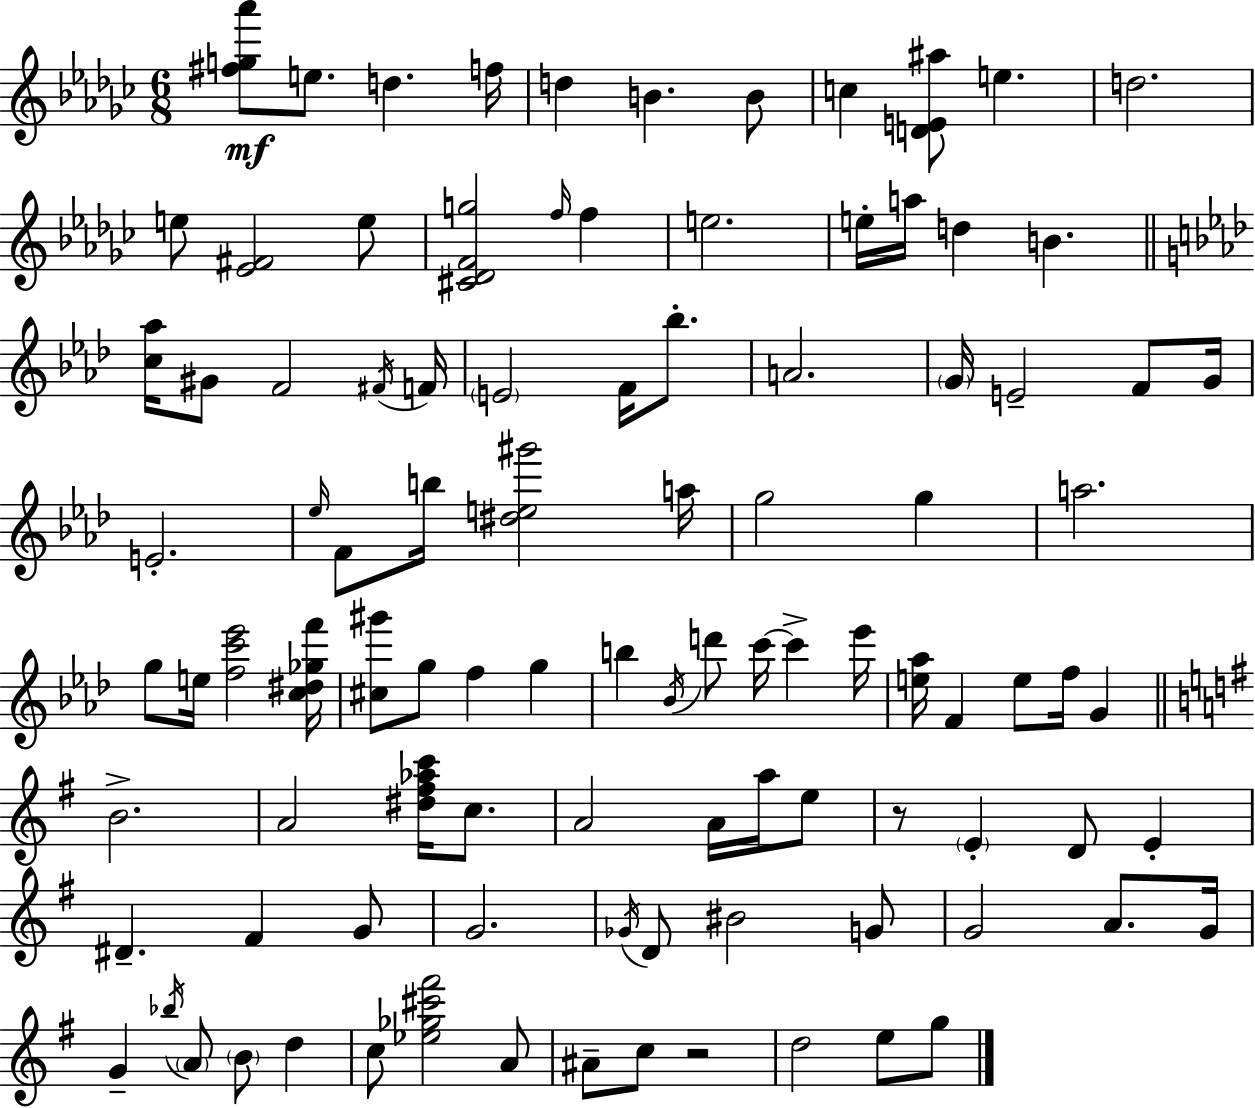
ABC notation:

X:1
T:
M:6/8
L:1/8
K:Ebm
!mf![^f=ga'] =e3/2 =d3 =f/2 | =d2 =B3 =B | =c2 [=D=E^a] =e3 | =d6 |
=e [_E^F]4 =e | [^CDF=g]4 {f/2} f2 | =e6 | .=e/2 =a/2 =d2 =B3 ||
K:Ab
[ca]/2 ^G F4 {/^F/2} =F/2 | =E4 F/2 .b3/2 | =A6 | G/2 !tenuto!=E4 F G/2 |
.=E6 | {e/2} F =b/2 [^d=e^g']4 =a/2 | g4 g2 | =a6 |
g =e/2 [fc'_e']4 [c^d_gf']/2 | [^c^g'] =g f2 =g2 | =b2 {/_B/2} =d' c'/2- !accent!c'2 e'/2 | [=ea]/2 F2 =e f/2 G2 ||
K:Em
!accent!B6 | A4 [^df_ac']/2 c3/2 | A4 A/2 a/2 e | z .E2 D .E2 |
!tenuto!^D3 F2 G | G6 | {/_G/2} D ^B4 =G | G4 A3/2 G/2 |
!tenuto!G2 {/_b/2} A =B d2 | c [_e_g^c'f']4 A | !tenuto!^A c z4 | d4 e g |]